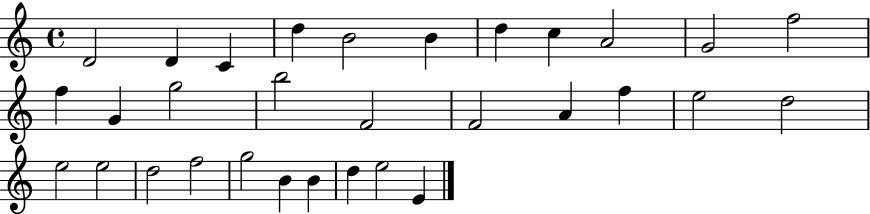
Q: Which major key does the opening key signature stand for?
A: C major